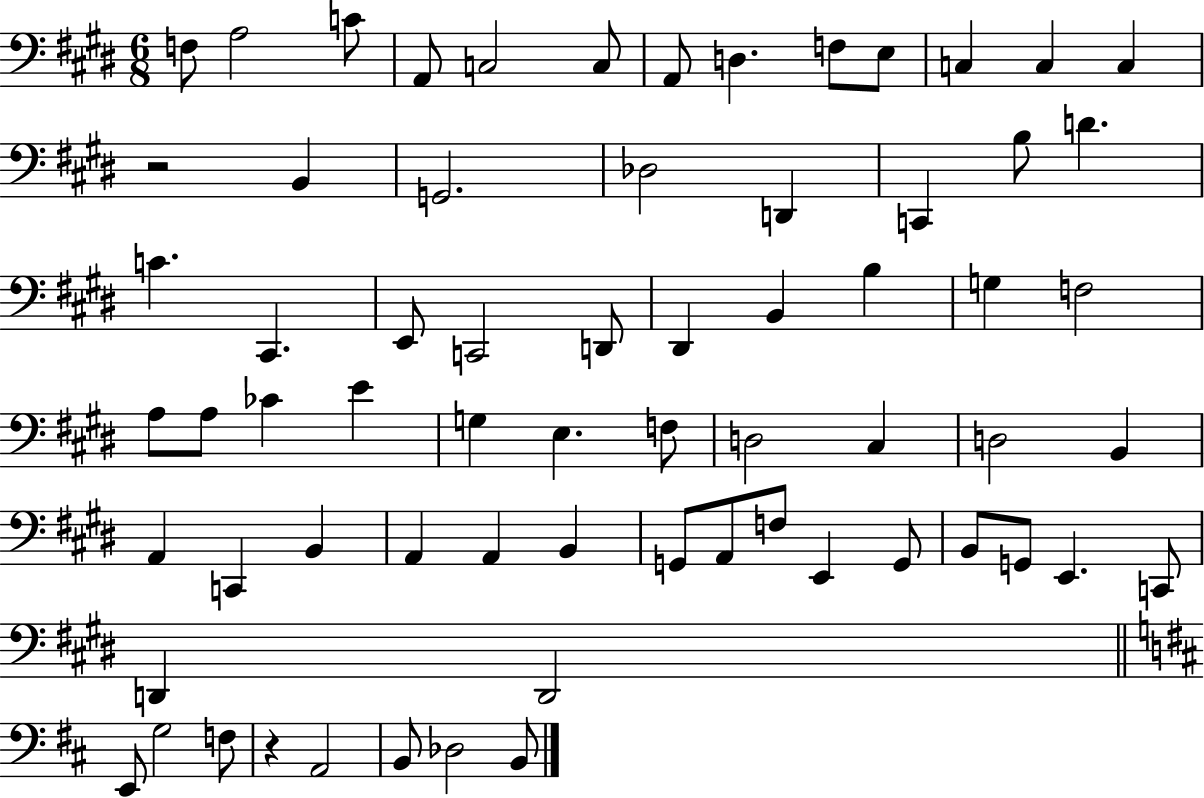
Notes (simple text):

F3/e A3/h C4/e A2/e C3/h C3/e A2/e D3/q. F3/e E3/e C3/q C3/q C3/q R/h B2/q G2/h. Db3/h D2/q C2/q B3/e D4/q. C4/q. C#2/q. E2/e C2/h D2/e D#2/q B2/q B3/q G3/q F3/h A3/e A3/e Cb4/q E4/q G3/q E3/q. F3/e D3/h C#3/q D3/h B2/q A2/q C2/q B2/q A2/q A2/q B2/q G2/e A2/e F3/e E2/q G2/e B2/e G2/e E2/q. C2/e D2/q D2/h E2/e G3/h F3/e R/q A2/h B2/e Db3/h B2/e